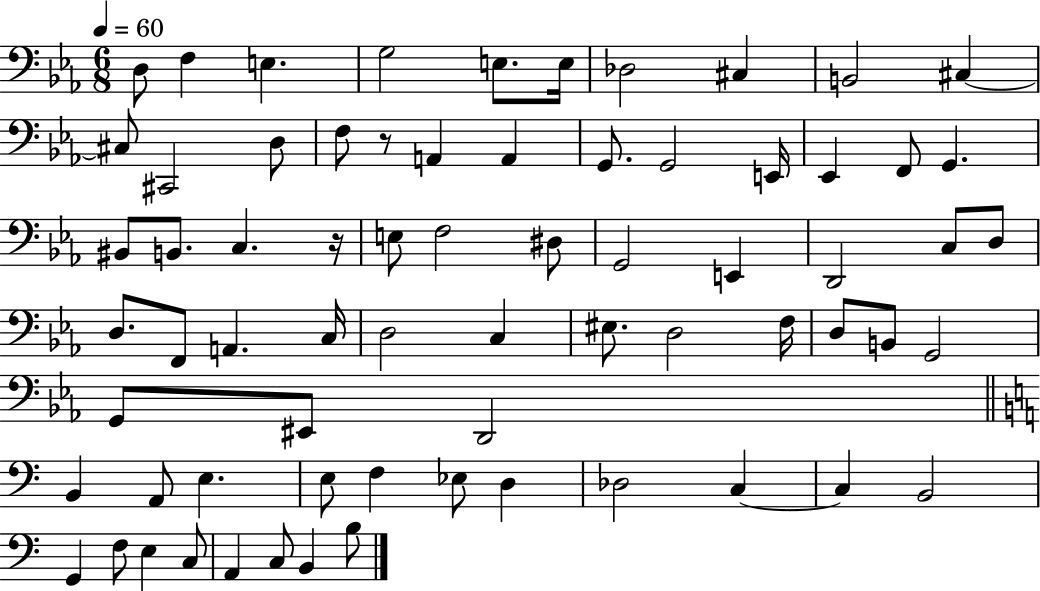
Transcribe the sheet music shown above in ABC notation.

X:1
T:
M:6/8
L:1/8
Q:1/4=60
K:Eb clef=bass
D, F,2 =E,3 | G,4 =E,3/2 =E,/2 | _D,4 ^C,2 | =B,,4 ^C,2- |
^C, ^C,,4 D, | F, z =A,,2 =A,,2 | G,,3/2 G,,4 =E,,/2 | E,,2 F,, G,,3 |
^B,, =B,,3/2 C,3 z/2 | =E, F,4 ^D, | G,,4 =E,,2 | D,,4 C, D, |
D,3/2 F,, =A,,3 C,/2 | D,4 C,2 | ^E,3/2 D,4 F,/2 | D, =B,, G,,4 |
G,, ^E,, D,,4 ||
K:C clef=bass
B,,2 A,, E,3 | E, F,2 _E, D,2 | _D,4 C,2- | C,2 B,,4 |
G,,2 F, E,2 C, | A,,2 C, B,,2 B, |]